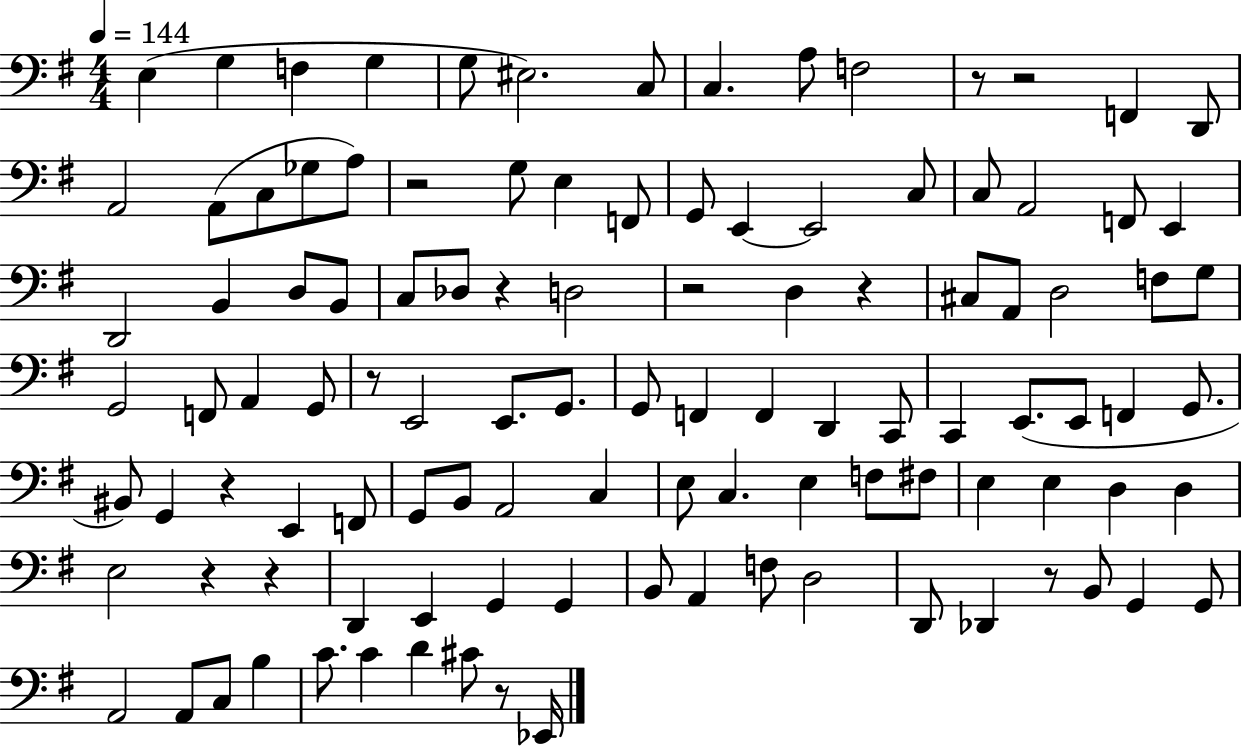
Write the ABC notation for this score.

X:1
T:
M:4/4
L:1/8
Q:1/4=144
K:G clef=bass
(E,2 G,2 =F,2 G,2 | G, ^E,6) C, | C,3 A, =F,4 | z z4 =F,,2 D,, |
A,,4 (A,, C, _G, A,) | z4 G, E,2 =F,, | G,, E,,2- E,,4 C, | C, A,,4 =F,, E,,2 |
D,,4 B,,2 D, B,, | C, _D, z2 =D,4 | z4 D,2 z2 | ^C, A,, D,4 =F, G, |
G,,4 =F,, A,,2 G,, | z E,,4 E,,3/2 G,,3/2 | G,, =F,,2 =F,,2 D,,2 C,, | C,,2 (E,,3/2 E,, =F,,2 G,,3/2 |
^B,,) G,,2 z2 E,,2 =F,, | G,, B,, A,,4 C,2 | E, C,3 E,2 =F, ^F, | E,2 E,2 D,2 D,2 |
E,4 z2 z2 | D,,2 E,,2 G,,2 G,,2 | B,, A,,2 =F, D,4 | D,, _D,,2 z B,, G,,2 G,, |
A,,4 A,, C, B,2 | C3/2 C2 D2 ^C z _E,,/2 |]